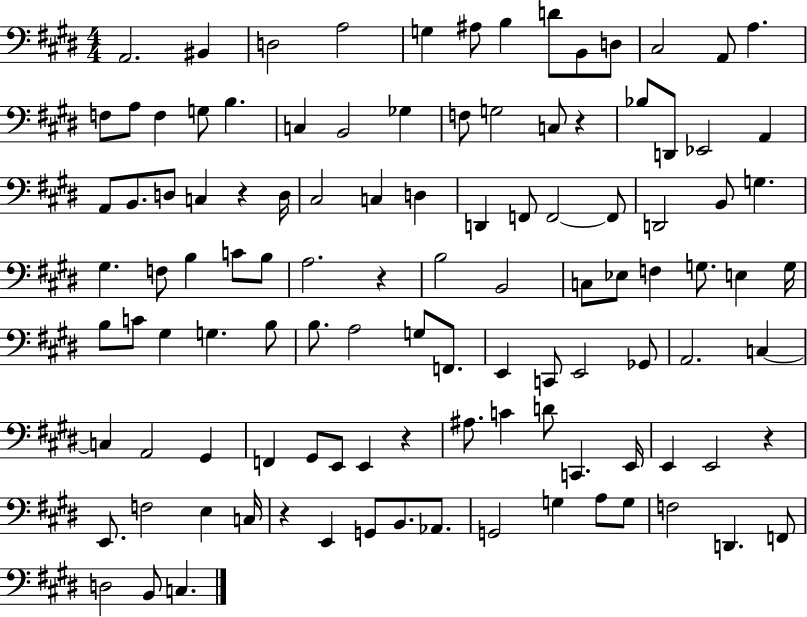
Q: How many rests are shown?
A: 6